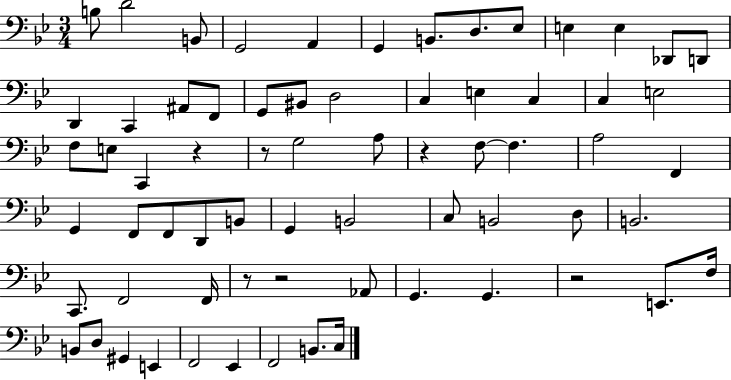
{
  \clef bass
  \numericTimeSignature
  \time 3/4
  \key bes \major
  b8 d'2 b,8 | g,2 a,4 | g,4 b,8. d8. ees8 | e4 e4 des,8 d,8 | \break d,4 c,4 ais,8 f,8 | g,8 bis,8 d2 | c4 e4 c4 | c4 e2 | \break f8 e8 c,4 r4 | r8 g2 a8 | r4 f8~ f4. | a2 f,4 | \break g,4 f,8 f,8 d,8 b,8 | g,4 b,2 | c8 b,2 d8 | b,2. | \break c,8. f,2 f,16 | r8 r2 aes,8 | g,4. g,4. | r2 e,8. f16 | \break b,8 d8 gis,4 e,4 | f,2 ees,4 | f,2 b,8. c16 | \bar "|."
}